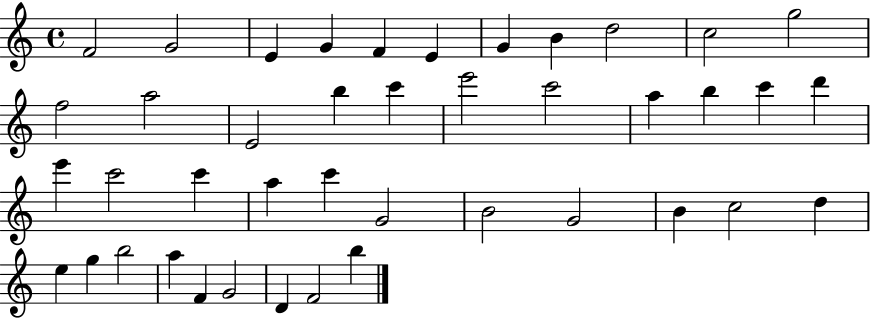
{
  \clef treble
  \time 4/4
  \defaultTimeSignature
  \key c \major
  f'2 g'2 | e'4 g'4 f'4 e'4 | g'4 b'4 d''2 | c''2 g''2 | \break f''2 a''2 | e'2 b''4 c'''4 | e'''2 c'''2 | a''4 b''4 c'''4 d'''4 | \break e'''4 c'''2 c'''4 | a''4 c'''4 g'2 | b'2 g'2 | b'4 c''2 d''4 | \break e''4 g''4 b''2 | a''4 f'4 g'2 | d'4 f'2 b''4 | \bar "|."
}